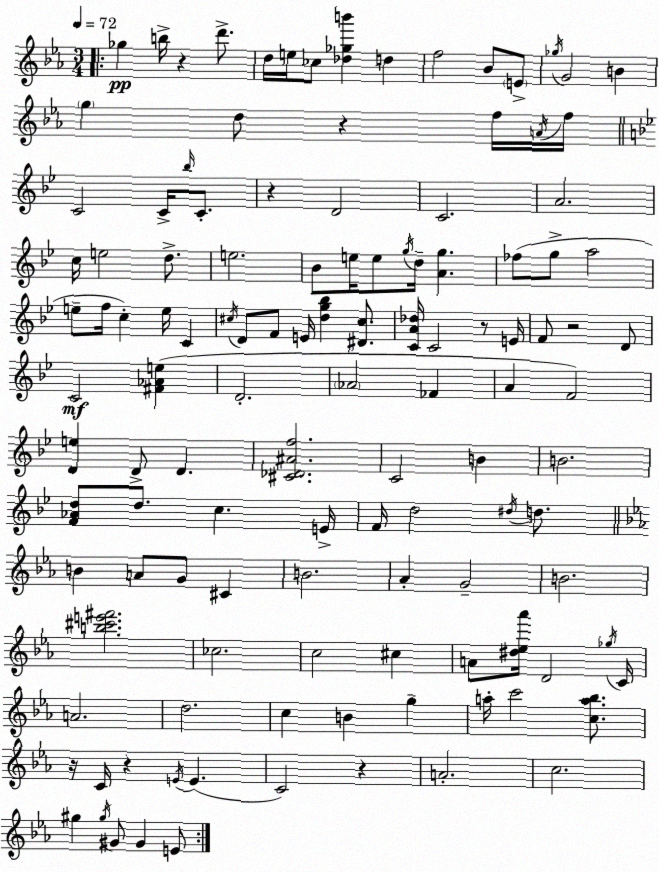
X:1
T:
M:3/4
L:1/8
Q:1/4=72
K:Cm
|: !pp!_g2 !accent!=b/2 z2 !accent!d'3/2 | d/2 =e/2 _c [_d_g=b']2 =d2 | f4 B !accent!=E | {/_g/2} =G4 =B2 |
g2 d z2 f/2 {/=A/2} f/2 ||
K:Bb
C4 !accent!C/2 {b/2} .C3/2 | z2 D4 | C6 | A6 |
c/2 =e4 !accent!d3/2 | =e6 | B =e/2 =e {/g/2} !tenuto!d/2 [Ag]3 | (_f !accent!g a4 |
!tenuto!=e f/2 .c2) =e/2 C2 | {/^c/2} D F =E/2 [dgb]2 [^D^c]3/2 | [CA_d]/2 C4 z =E/2 | F z4 D |
!mf!C4 ([^F_A=e]2 | .D6 | _A4 _F2 | A2 F4) |
[D=e]2 !accent!D D3 | [^C_D^Af]6 | C4 =B2 | =B6 |
[F_Ad] d3/2 c3 !accent!=E/2 | F/2 d4 {/^d/2} =d3/2 ||
K:Eb
=B2 =A G ^C2 | =B6 | .A2 !tenuto!G4 | =B6 |
[=b^c'=e'^f']6 | _c6 | c4 ^c2 | =A [^de_a']/2 =D4 {/_g/2} C/2 |
=A6 | d6 | c2 =B2 !tenuto!g2 | .=a/2 c'4 [c=ab]3/2 |
z/2 C/2 z2 {/=E/2} (=E3 | C4) z2 | .=A6 | c6 |
^g2 {/^g/2} ^G ^G2 =E :|